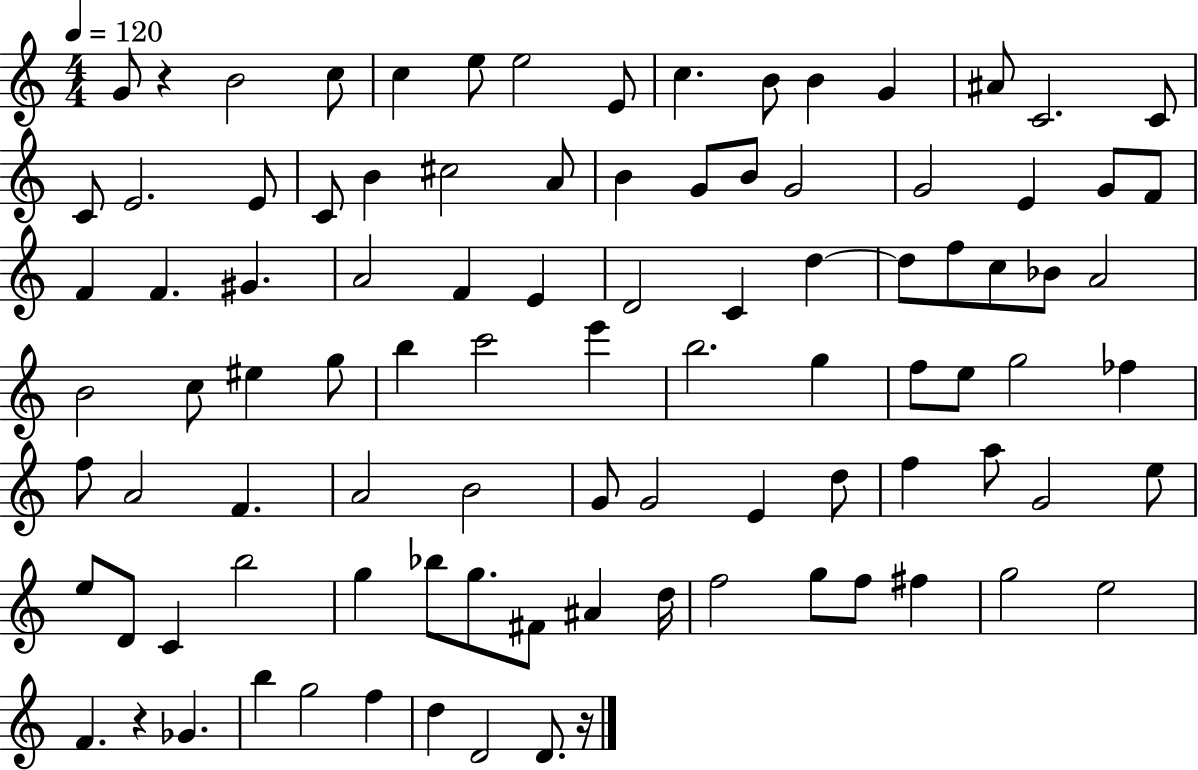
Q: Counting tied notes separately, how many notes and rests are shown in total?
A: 96